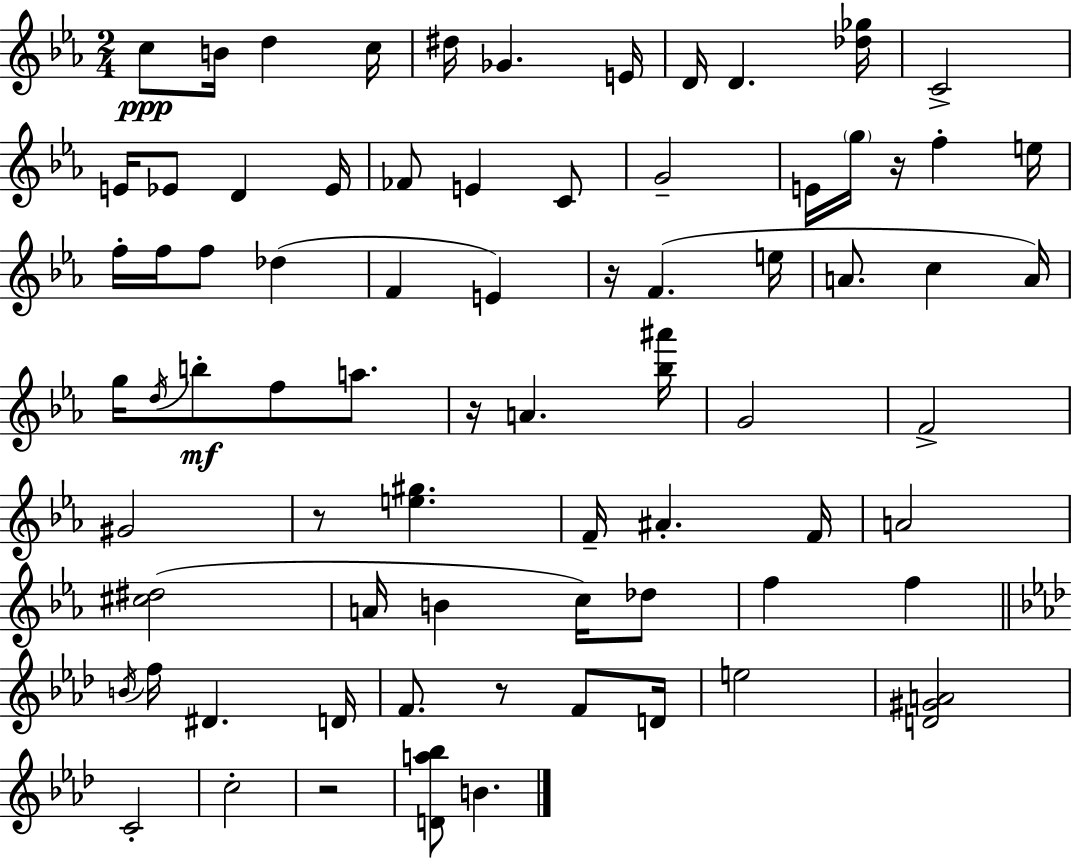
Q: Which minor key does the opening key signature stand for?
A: C minor